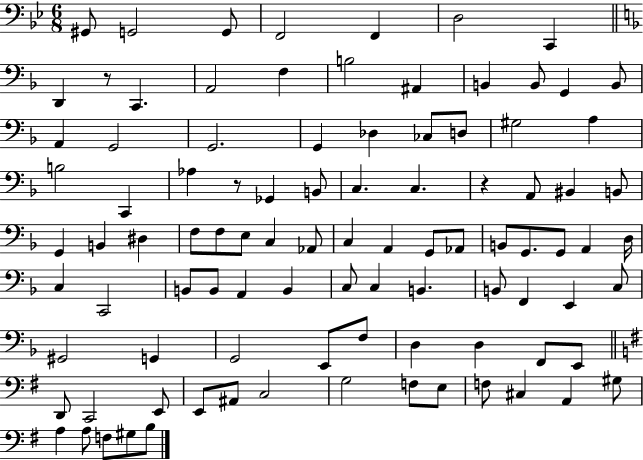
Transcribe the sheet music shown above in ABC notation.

X:1
T:
M:6/8
L:1/8
K:Bb clef=bass
^G,, =G,,4 =G,, | F,,4 F,,2 | D,4 C,,2 ||
K:F clef=bass
D,,2 z C,,3 | A,,4 F,2 | =B,4 ^A,,2 | =B,,2 =B,, G,,2 =B,, |
A,,2 G,,4 | G,,6 | G,,2 _D,2 _C, =D, | ^G,4 A,2 |
=B,4 C,,2 | _A,2 z _G,,2 =B,, | C,3 C,3 | z2 A,, ^B,,2 =B,, |
G,,2 =B,,2 ^D,2 | F, F, E, C,2 _A,, | C,2 A,,2 G,, _A,, | =B,, G,,3/2 G,, A,,2 D,/2 |
C,2 C,,4 | =B,, =B,, A,,2 =B,,2 | C, C,2 =B,,3 | =B,, F,,2 E,,2 C, |
^G,,4 =G,,2 | G,,4 E,, F, | D,2 D,2 F,, E,, ||
K:G clef=bass
D,, C,,4 E,, | E,, ^A,, C,4 | G,4 =F, E, | =F, ^C,2 A,,2 ^G, |
A,2 A, =F, ^G, B, |]